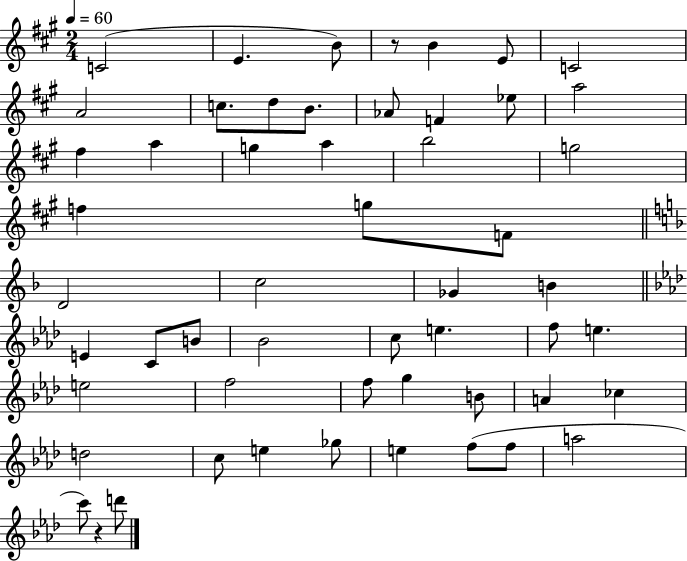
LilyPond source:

{
  \clef treble
  \numericTimeSignature
  \time 2/4
  \key a \major
  \tempo 4 = 60
  c'2( | e'4. b'8) | r8 b'4 e'8 | c'2 | \break a'2 | c''8. d''8 b'8. | aes'8 f'4 ees''8 | a''2 | \break fis''4 a''4 | g''4 a''4 | b''2 | g''2 | \break f''4 g''8 f'8 | \bar "||" \break \key f \major d'2 | c''2 | ges'4 b'4 | \bar "||" \break \key aes \major e'4 c'8 b'8 | bes'2 | c''8 e''4. | f''8 e''4. | \break e''2 | f''2 | f''8 g''4 b'8 | a'4 ces''4 | \break d''2 | c''8 e''4 ges''8 | e''4 f''8( f''8 | a''2 | \break c'''8) r4 d'''8 | \bar "|."
}